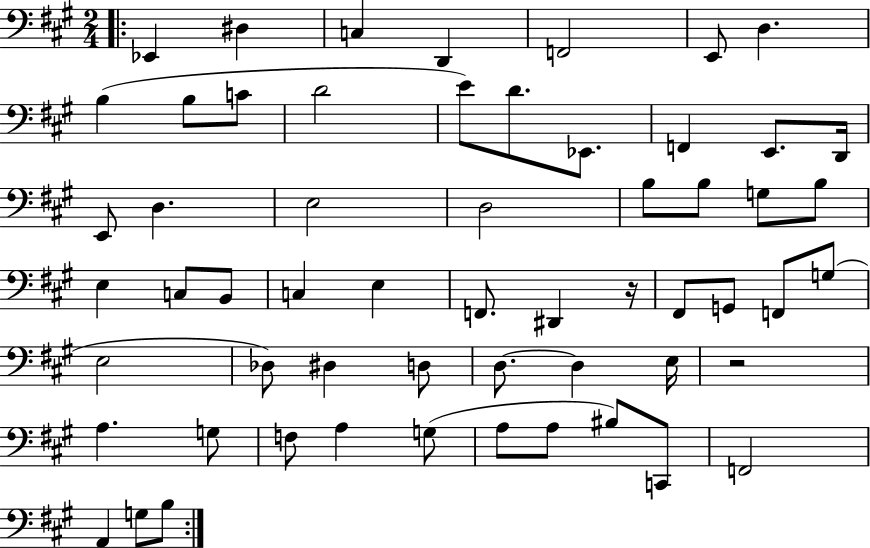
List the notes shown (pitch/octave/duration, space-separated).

Eb2/q D#3/q C3/q D2/q F2/h E2/e D3/q. B3/q B3/e C4/e D4/h E4/e D4/e. Eb2/e. F2/q E2/e. D2/s E2/e D3/q. E3/h D3/h B3/e B3/e G3/e B3/e E3/q C3/e B2/e C3/q E3/q F2/e. D#2/q R/s F#2/e G2/e F2/e G3/e E3/h Db3/e D#3/q D3/e D3/e. D3/q E3/s R/h A3/q. G3/e F3/e A3/q G3/e A3/e A3/e B#3/e C2/e F2/h A2/q G3/e B3/e